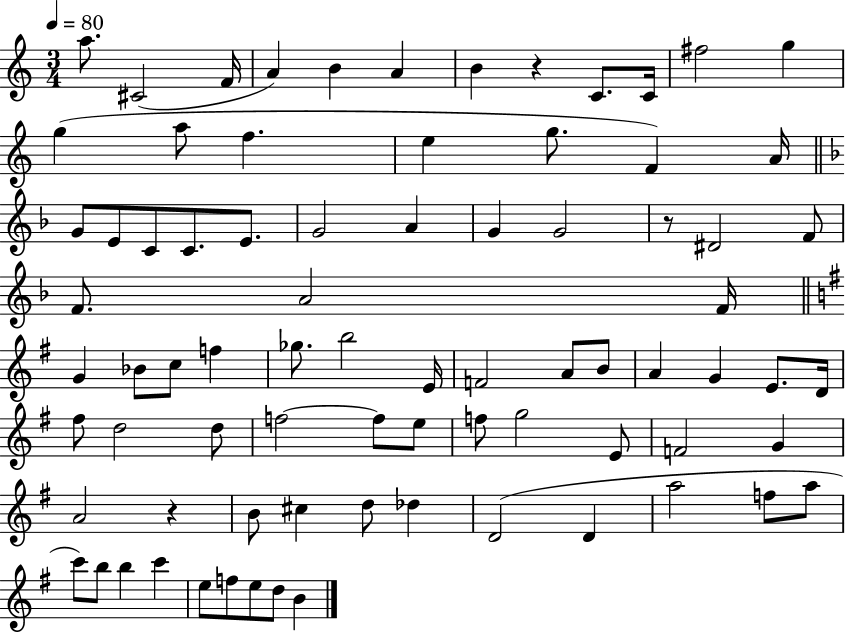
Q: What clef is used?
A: treble